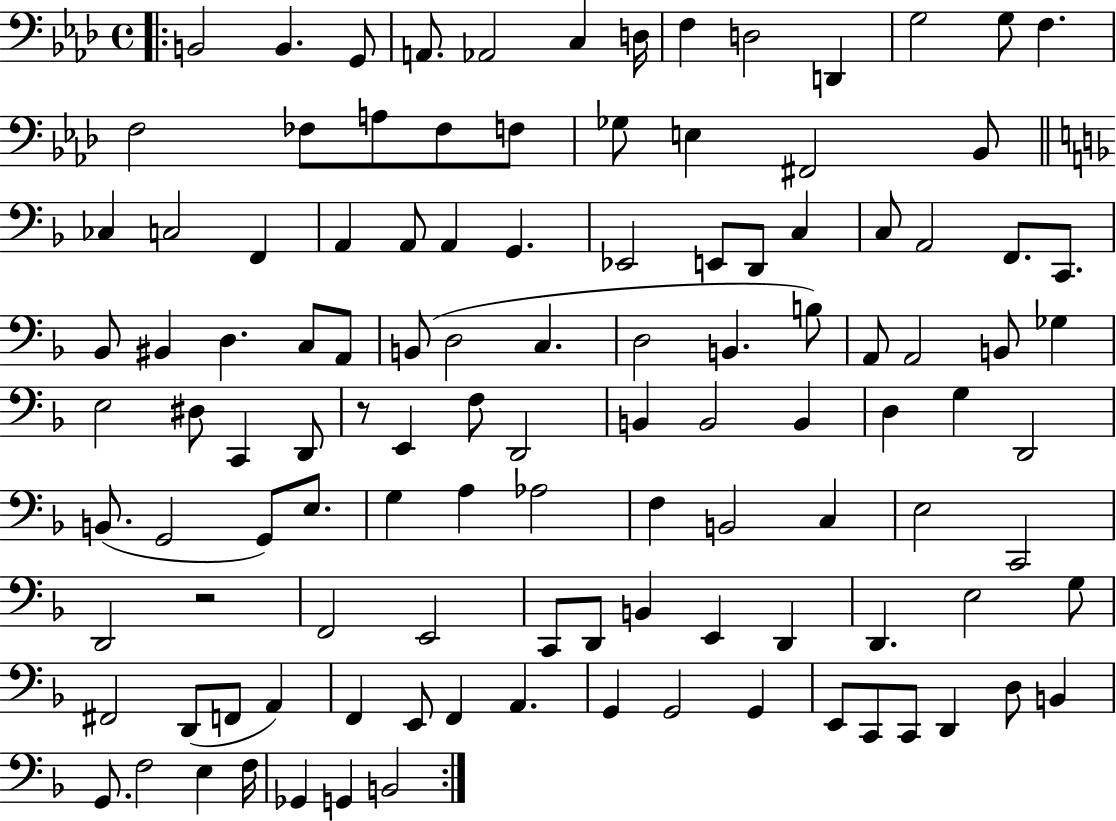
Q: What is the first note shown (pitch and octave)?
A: B2